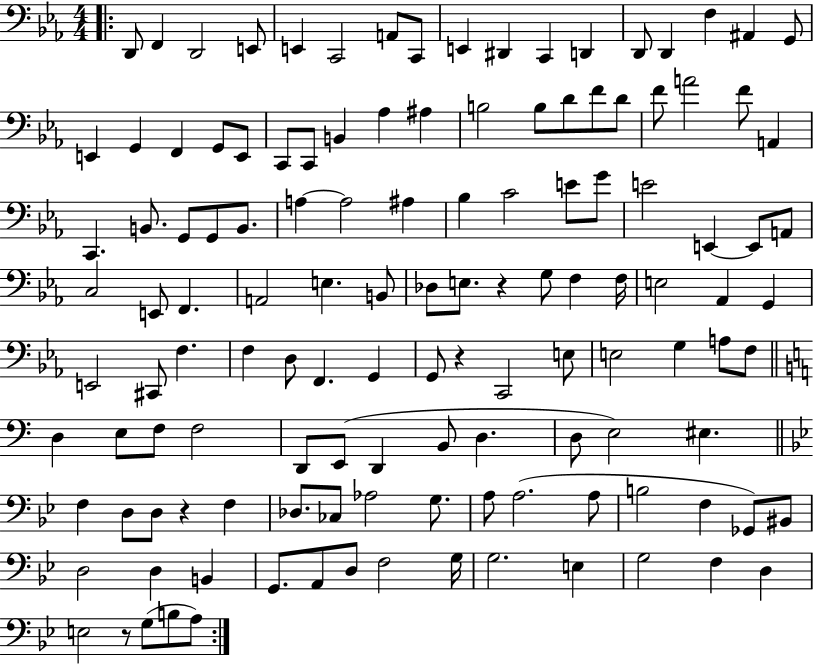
D2/e F2/q D2/h E2/e E2/q C2/h A2/e C2/e E2/q D#2/q C2/q D2/q D2/e D2/q F3/q A#2/q G2/e E2/q G2/q F2/q G2/e E2/e C2/e C2/e B2/q Ab3/q A#3/q B3/h B3/e D4/e F4/e D4/e F4/e A4/h F4/e A2/q C2/q. B2/e. G2/e G2/e B2/e. A3/q A3/h A#3/q Bb3/q C4/h E4/e G4/e E4/h E2/q E2/e A2/e C3/h E2/e F2/q. A2/h E3/q. B2/e Db3/e E3/e. R/q G3/e F3/q F3/s E3/h Ab2/q G2/q E2/h C#2/e F3/q. F3/q D3/e F2/q. G2/q G2/e R/q C2/h E3/e E3/h G3/q A3/e F3/e D3/q E3/e F3/e F3/h D2/e E2/e D2/q B2/e D3/q. D3/e E3/h E#3/q. F3/q D3/e D3/e R/q F3/q Db3/e. Cb3/e Ab3/h G3/e. A3/e A3/h. A3/e B3/h F3/q Gb2/e B#2/e D3/h D3/q B2/q G2/e. A2/e D3/e F3/h G3/s G3/h. E3/q G3/h F3/q D3/q E3/h R/e G3/e B3/e A3/e